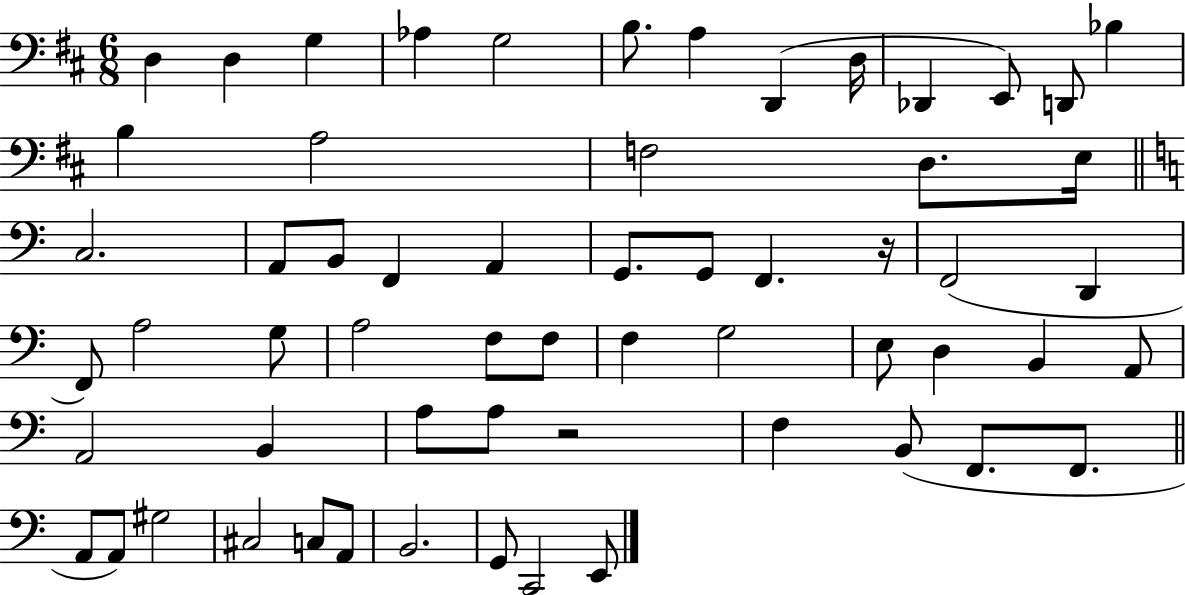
X:1
T:
M:6/8
L:1/8
K:D clef=bass
D,2 D,2 G,2 | _A,2 G,4 | B,3/2 A,2 (D,,2 D,/2 | _D,,2 E,,) =D,, _B,2 |
B,2 A,4 | =F,4 D,3/2 E,/2 ||
K:C clef=bass
C,6 | A,, B,, F,,2 A,,2 | G,,3/2 G,, F,,3 z/2 | (F,,4 D,,2 |
F,,) A,4 G, | A,4 F, F, | F,2 G,4 | E, D,2 B,,2 A,, |
A,,4 B,,2 | A, A, z4 | F,2 (B,, F,,3/2 F,,3/2 ||
K:C clef=bass
A,, A,,) ^G,4 | ^C,4 =C, A,, | B,,6 | G,, C,,4 E,, |]